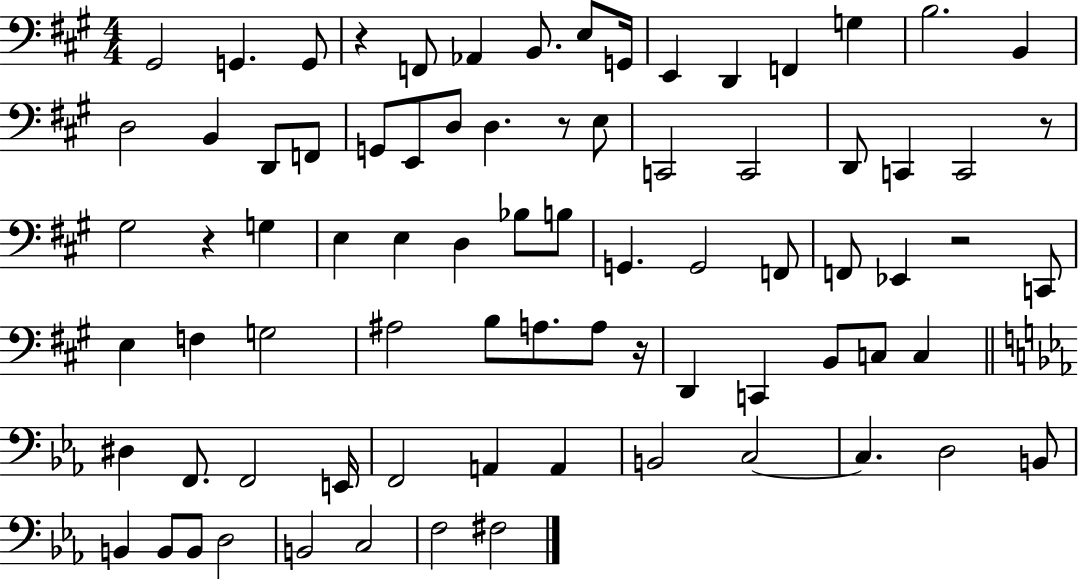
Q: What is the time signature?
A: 4/4